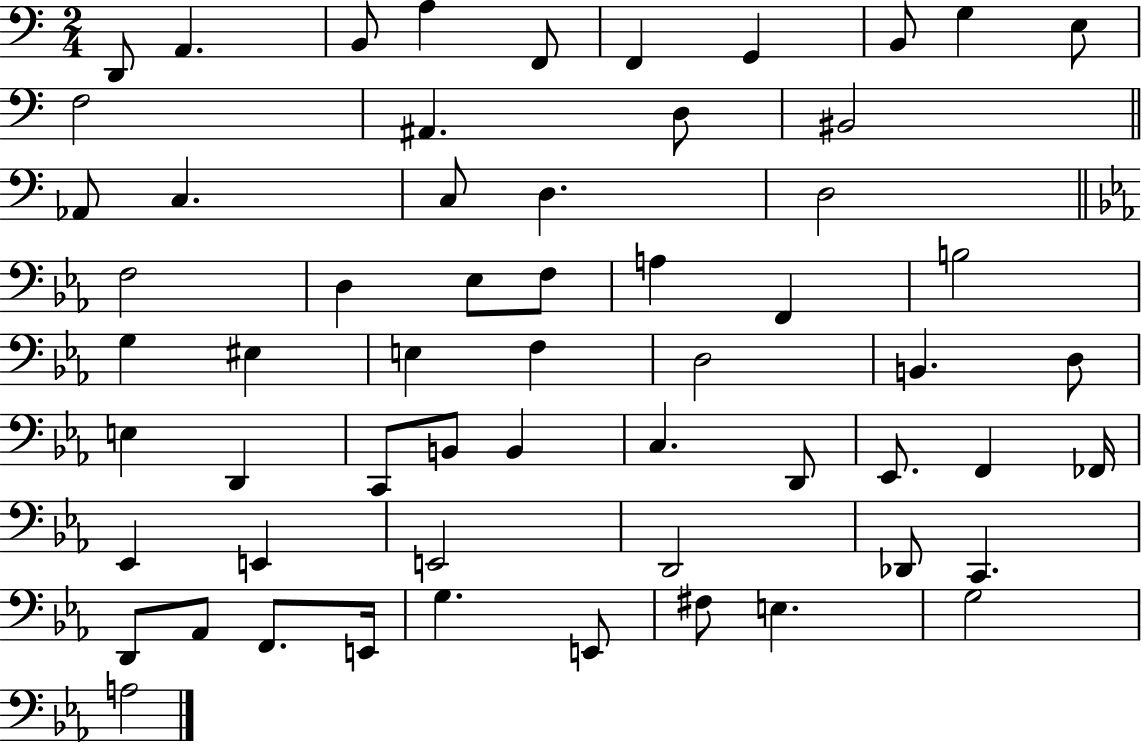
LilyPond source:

{
  \clef bass
  \numericTimeSignature
  \time 2/4
  \key c \major
  d,8 a,4. | b,8 a4 f,8 | f,4 g,4 | b,8 g4 e8 | \break f2 | ais,4. d8 | bis,2 | \bar "||" \break \key c \major aes,8 c4. | c8 d4. | d2 | \bar "||" \break \key ees \major f2 | d4 ees8 f8 | a4 f,4 | b2 | \break g4 eis4 | e4 f4 | d2 | b,4. d8 | \break e4 d,4 | c,8 b,8 b,4 | c4. d,8 | ees,8. f,4 fes,16 | \break ees,4 e,4 | e,2 | d,2 | des,8 c,4. | \break d,8 aes,8 f,8. e,16 | g4. e,8 | fis8 e4. | g2 | \break a2 | \bar "|."
}